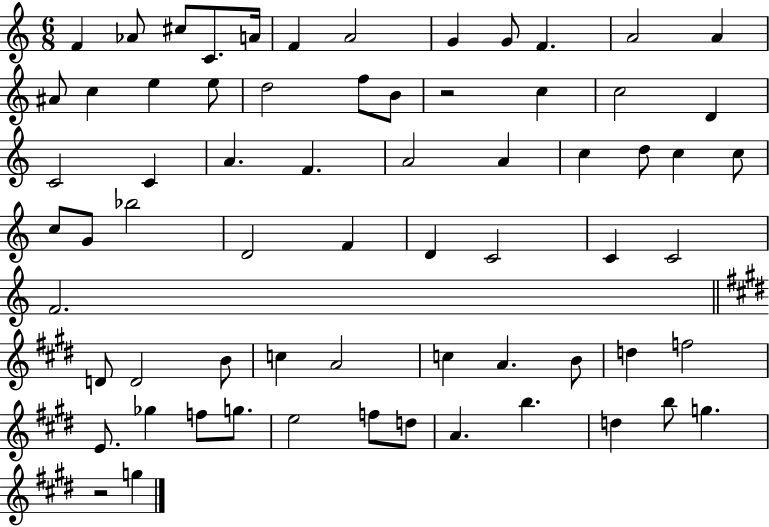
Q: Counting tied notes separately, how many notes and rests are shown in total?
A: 67